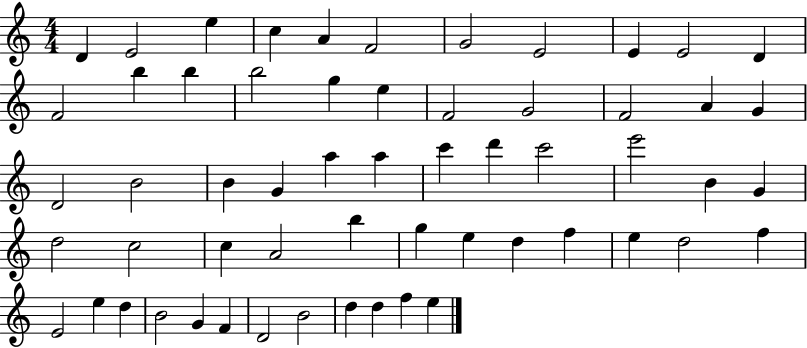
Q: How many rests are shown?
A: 0